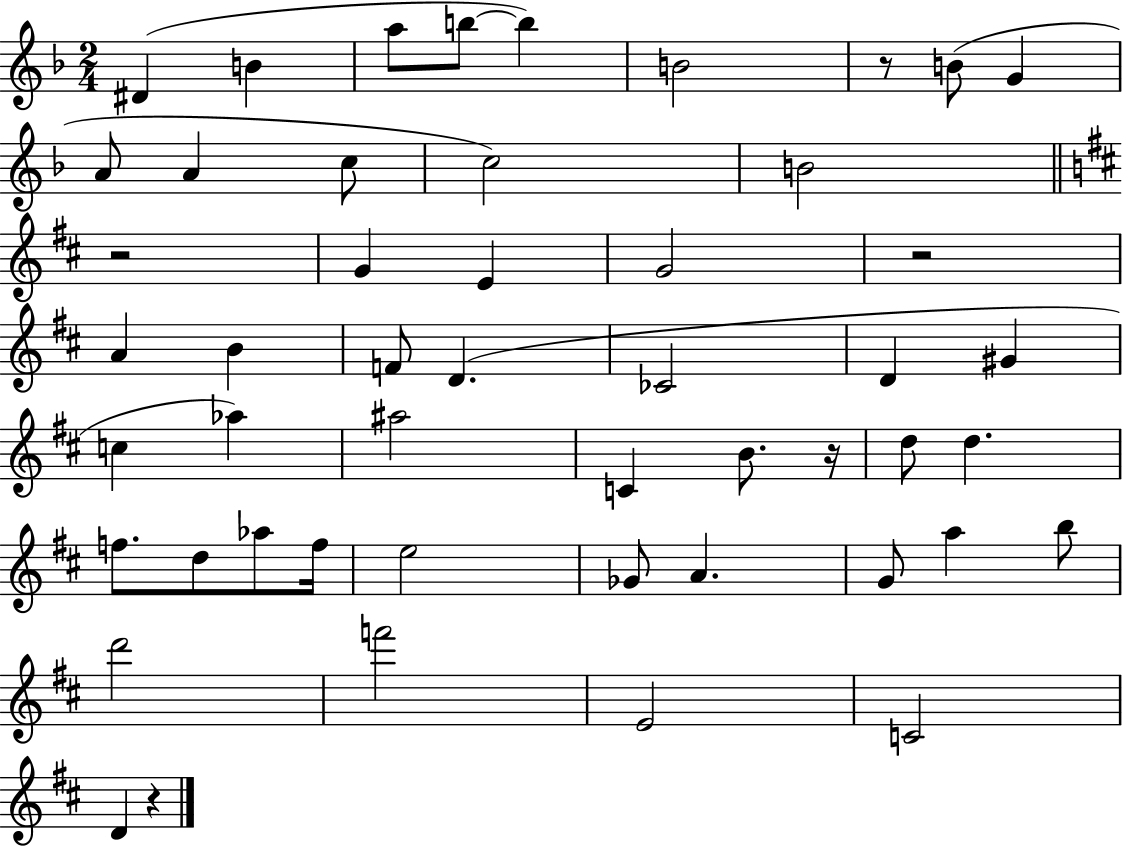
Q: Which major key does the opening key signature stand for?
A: F major